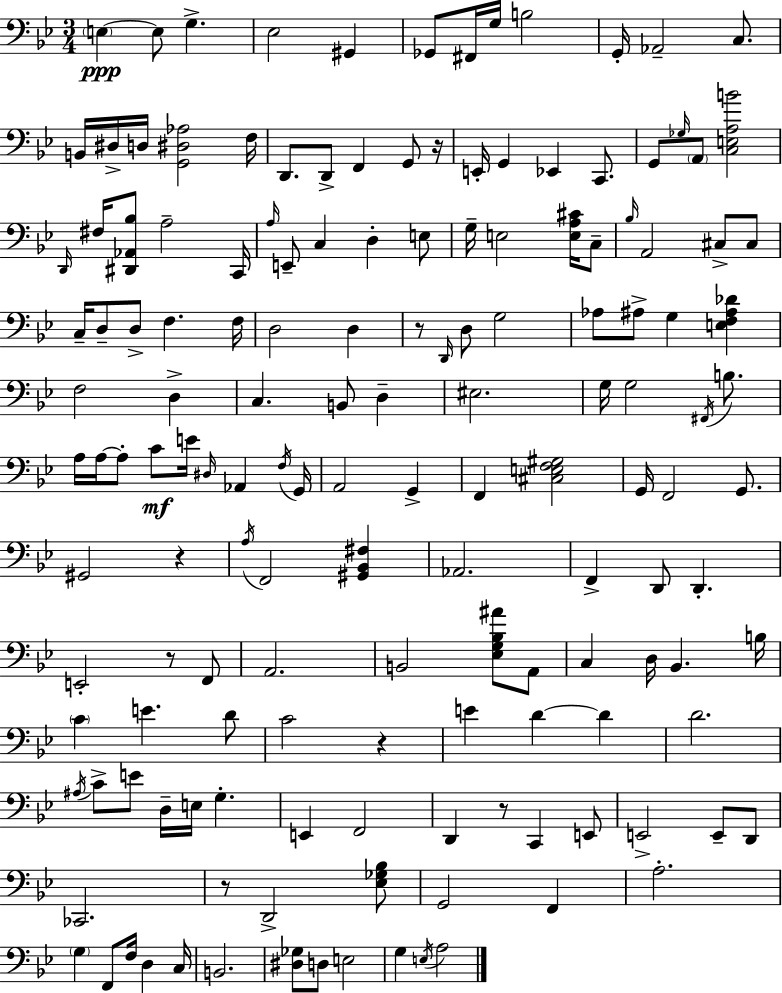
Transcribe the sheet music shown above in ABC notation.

X:1
T:
M:3/4
L:1/8
K:Gm clef=bass
!ppp!=E,2- =E, !accent!G,3 | E,4 ^G,,2 | _G,, ^F,,/2 =G,/2 =B,4 | .G,,/2 !tenuto!_A,,4 C,3/2 |
=B,,/2 !accent!^D,/2 =D,/2 [G,,^D,_A,]4 F,/2 | D,,3/2 !accent!D,, F,,2 G,, z/2 | .=E,,/2 G,,2 _E,,2 C,,3/2 | G,, {_G,/2} A,, [C,=E,A,=B]4 |
{D,,/2} ^F,/2 [^D,,_A,,B,] !tenuto!=A,4 C,,/2 | {A,/2} !tenuto!=E,, C,2 .D,2 =E, | !tenuto!G,/2 =E,4 [=E,A,^C]/2 !tenuto!=C, | {B,/2} A,,4 !accent!^C, ^C, |
!tenuto!C,/2 !tenuto!D, !accent!D, F,3 F,/2 | D,4 D,2 | z {D,,/2} D, G,4 | _A, !accent!^A, G,2 [=E,F,^A,_D]2 |
F,4 !accent!D,2 | C,3 =B,, !tenuto!D,2 | ^E,6 | G,/2 G,4 {/^F,,/2} =B,3/2 |
A,/2 A,/2- .A, !mf!C =E/2 {^D,/2} _A,,2 {/F,/2} G,,/2 | A,,4 !accent!G,,2 | F,,2 [^C,=E,F,^G,]4 | G,,/2 F,,4 G,,3/2 |
^G,,4 z2 | {/A,/2} F,,4 [^G,,B,,^F,]2 | _A,,6 | !accent!F,,2 D,, .D,,3 |
.=E,,4 z F,, | A,,6 | =B,,4 [E,G,_B,^A] =A,, | C,2 D,/2 B,,3 =B,/2 |
C2 =E3 D | C4 z2 | =E2 D2- D2 | D6 |
{/^A,/2} !accent!C =E !tenuto!D,/2 =E,/2 .G,3 | =E,,2 F,,4 | D,,2 z C,,2 =E,, | !accent!=E,,4 !tenuto!=E,, D,, |
_C,,6 | z !accent!D,,4 [E,_G,B,] | G,,4 F,,2 | .A,6 |
G,2 F,, F,/2 D,2 C,/2 | =B,,6 | [^D,_G,] =D, =E,4 | G,2 {/=E,/2} A,4 |]